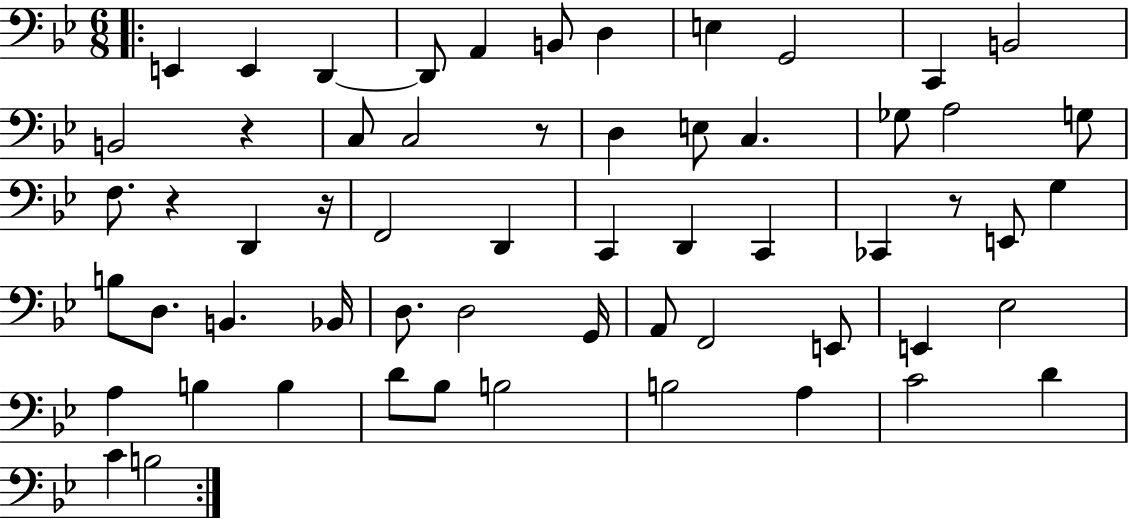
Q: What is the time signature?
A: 6/8